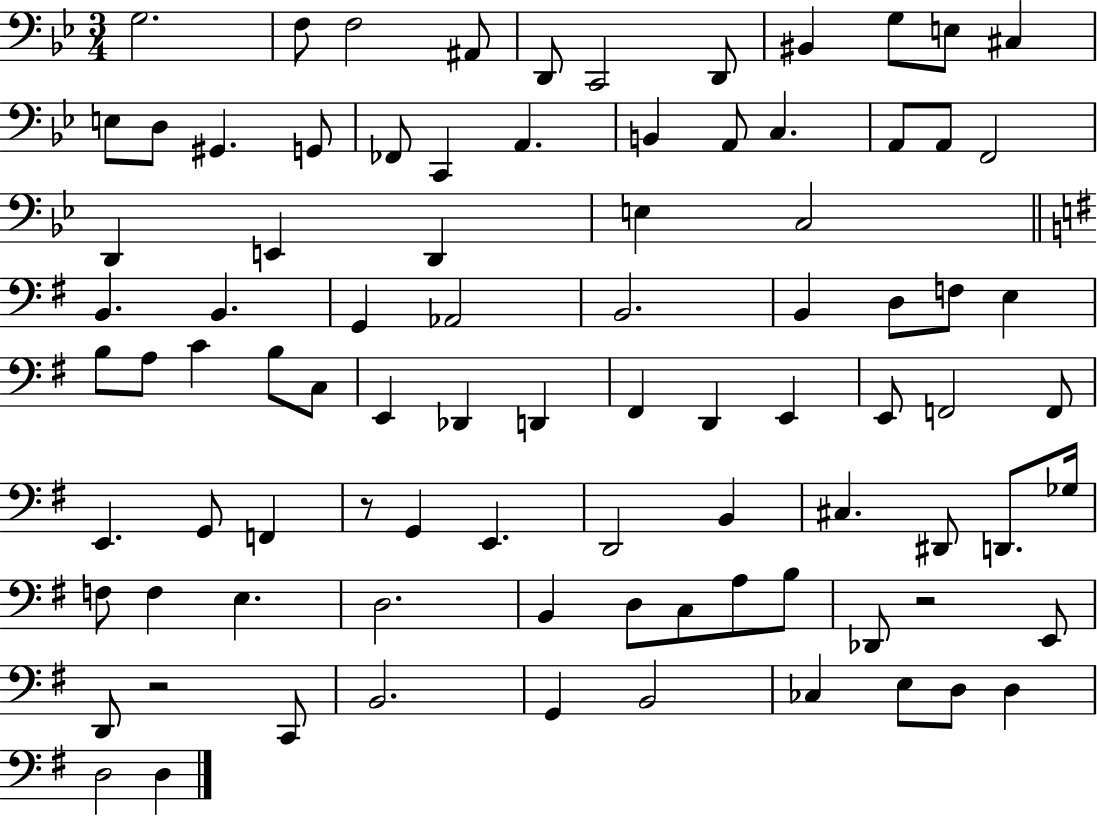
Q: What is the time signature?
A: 3/4